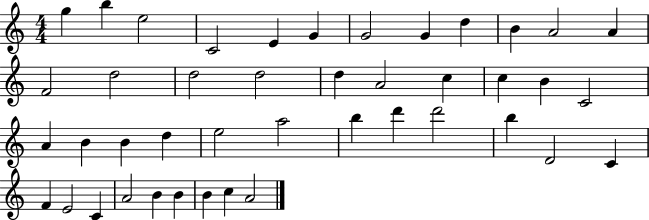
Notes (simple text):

G5/q B5/q E5/h C4/h E4/q G4/q G4/h G4/q D5/q B4/q A4/h A4/q F4/h D5/h D5/h D5/h D5/q A4/h C5/q C5/q B4/q C4/h A4/q B4/q B4/q D5/q E5/h A5/h B5/q D6/q D6/h B5/q D4/h C4/q F4/q E4/h C4/q A4/h B4/q B4/q B4/q C5/q A4/h